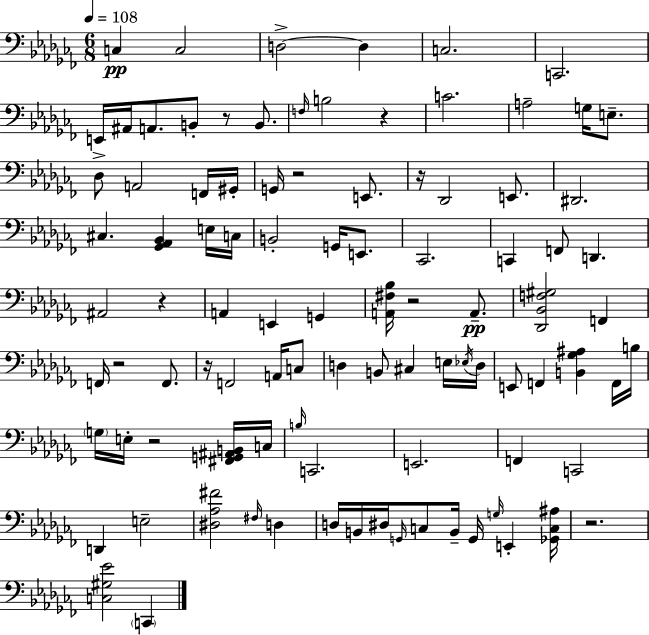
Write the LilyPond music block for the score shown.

{
  \clef bass
  \numericTimeSignature
  \time 6/8
  \key aes \minor
  \tempo 4 = 108
  c4\pp c2 | d2->~ d4 | c2. | c,2. | \break e,16-> ais,16 a,8. b,8-. r8 b,8. | \grace { f16 } b2 r4 | c'2. | a2-- g16 e8.-- | \break des8 a,2 f,16 gis,16-. | g,16 r2 e,8. | r16 des,2 e,8. | dis,2. | \break cis4. <ges, aes, bes,>4 e16 c16 | b,2-. g,16 e,8. | ces,2. | c,4 f,8 d,4. | \break ais,2 r4 | a,4 e,4 g,4 | <a, fis bes>16 r2 a,8.--\pp | <des, bes, f gis>2 f,4 | \break f,16 r2 f,8. | r16 f,2 a,16 c8 | d4 b,8 cis4 e16 \acciaccatura { ees16 } d16 | e,8 f,4 <b, ges ais>4 f,16 b16 | \break \parenthesize g16 e16-. r2 <fis, g, ais, b,>16 c16 | \grace { b16 } c,2. | e,2. | f,4 c,2 | \break d,4 e2-- | <dis aes fis'>2 \grace { fis16 } d4 | d16 b,16 dis16 \grace { g,16 } c8 b,16-- g,16 \grace { g16 } e,4-. <ges, c ais>16 | r2. | \break <c gis ees'>2 \parenthesize c,4 | \bar "|."
}